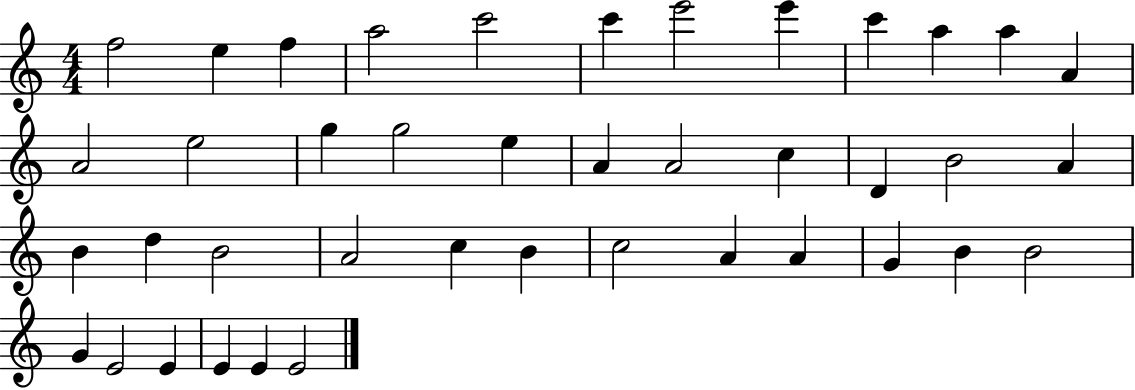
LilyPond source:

{
  \clef treble
  \numericTimeSignature
  \time 4/4
  \key c \major
  f''2 e''4 f''4 | a''2 c'''2 | c'''4 e'''2 e'''4 | c'''4 a''4 a''4 a'4 | \break a'2 e''2 | g''4 g''2 e''4 | a'4 a'2 c''4 | d'4 b'2 a'4 | \break b'4 d''4 b'2 | a'2 c''4 b'4 | c''2 a'4 a'4 | g'4 b'4 b'2 | \break g'4 e'2 e'4 | e'4 e'4 e'2 | \bar "|."
}